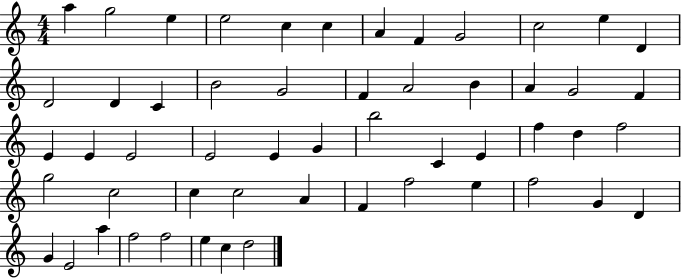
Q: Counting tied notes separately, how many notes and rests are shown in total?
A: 54